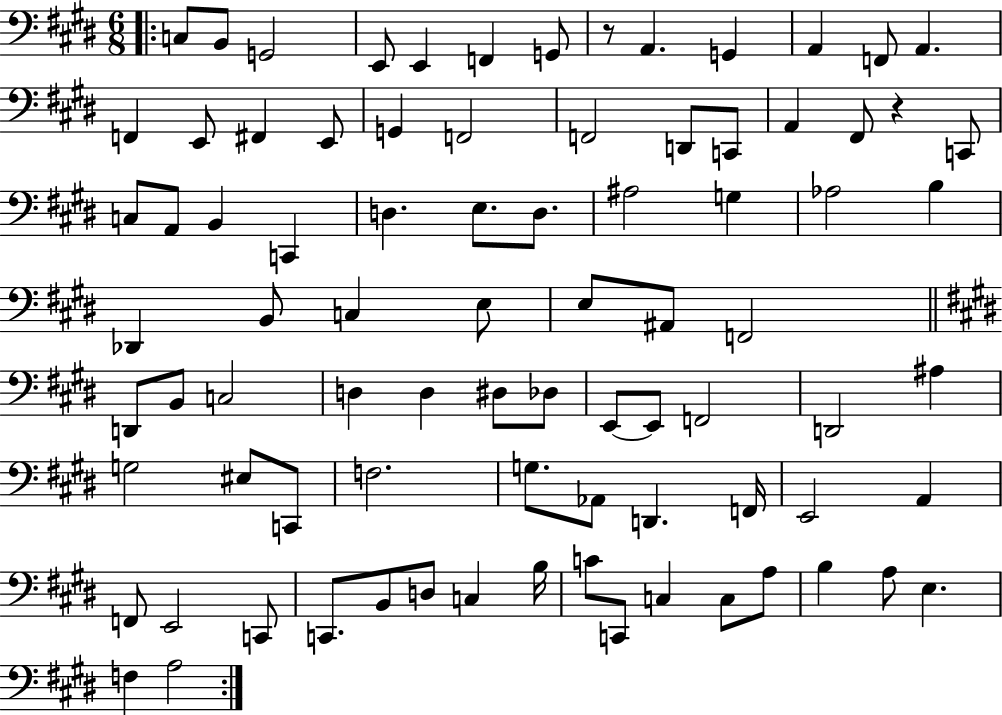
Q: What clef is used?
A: bass